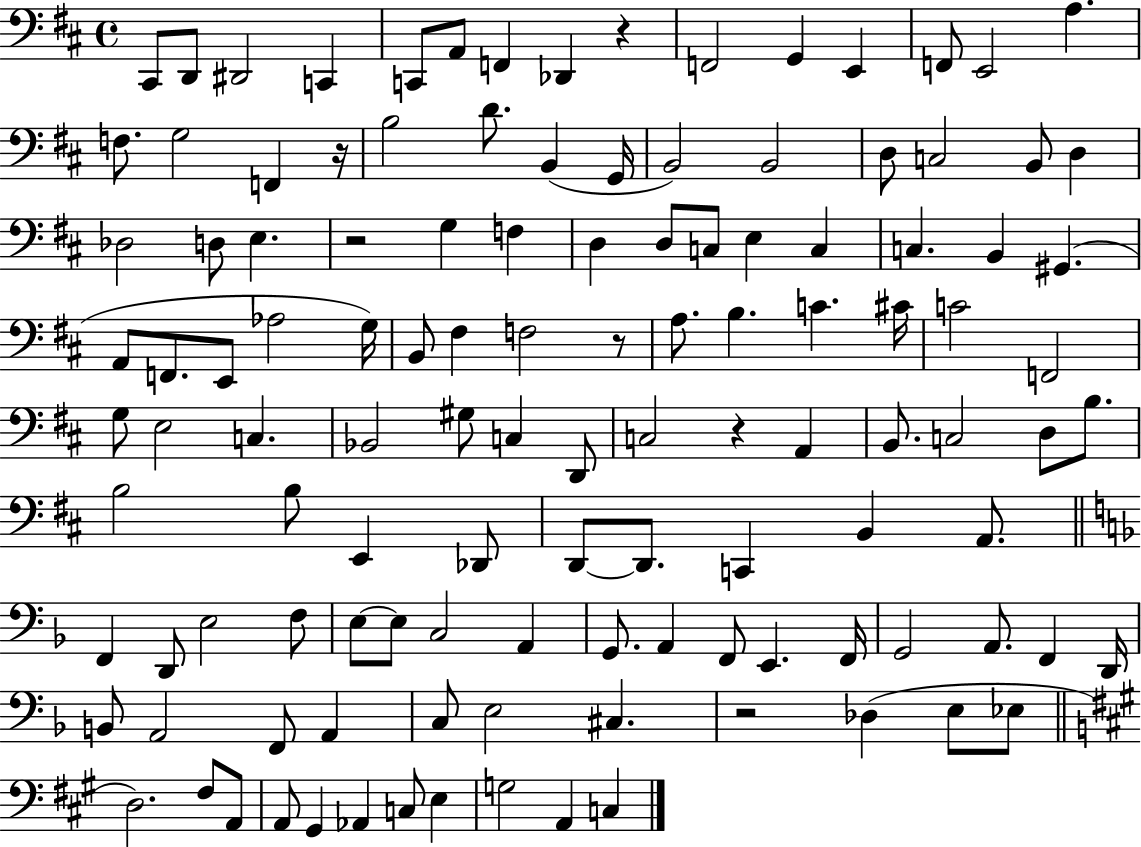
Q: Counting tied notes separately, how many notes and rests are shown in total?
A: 120